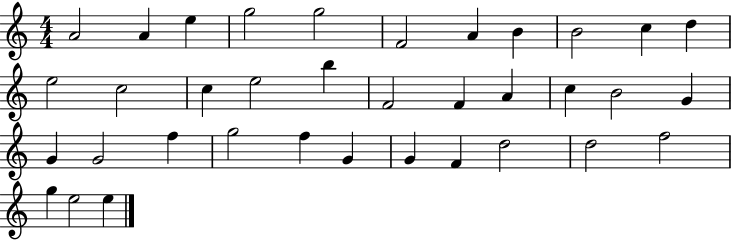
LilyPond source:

{
  \clef treble
  \numericTimeSignature
  \time 4/4
  \key c \major
  a'2 a'4 e''4 | g''2 g''2 | f'2 a'4 b'4 | b'2 c''4 d''4 | \break e''2 c''2 | c''4 e''2 b''4 | f'2 f'4 a'4 | c''4 b'2 g'4 | \break g'4 g'2 f''4 | g''2 f''4 g'4 | g'4 f'4 d''2 | d''2 f''2 | \break g''4 e''2 e''4 | \bar "|."
}